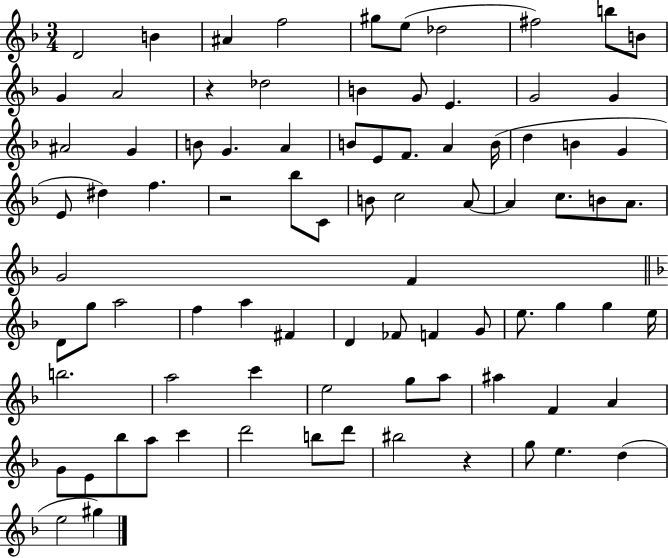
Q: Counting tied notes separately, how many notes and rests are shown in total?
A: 85